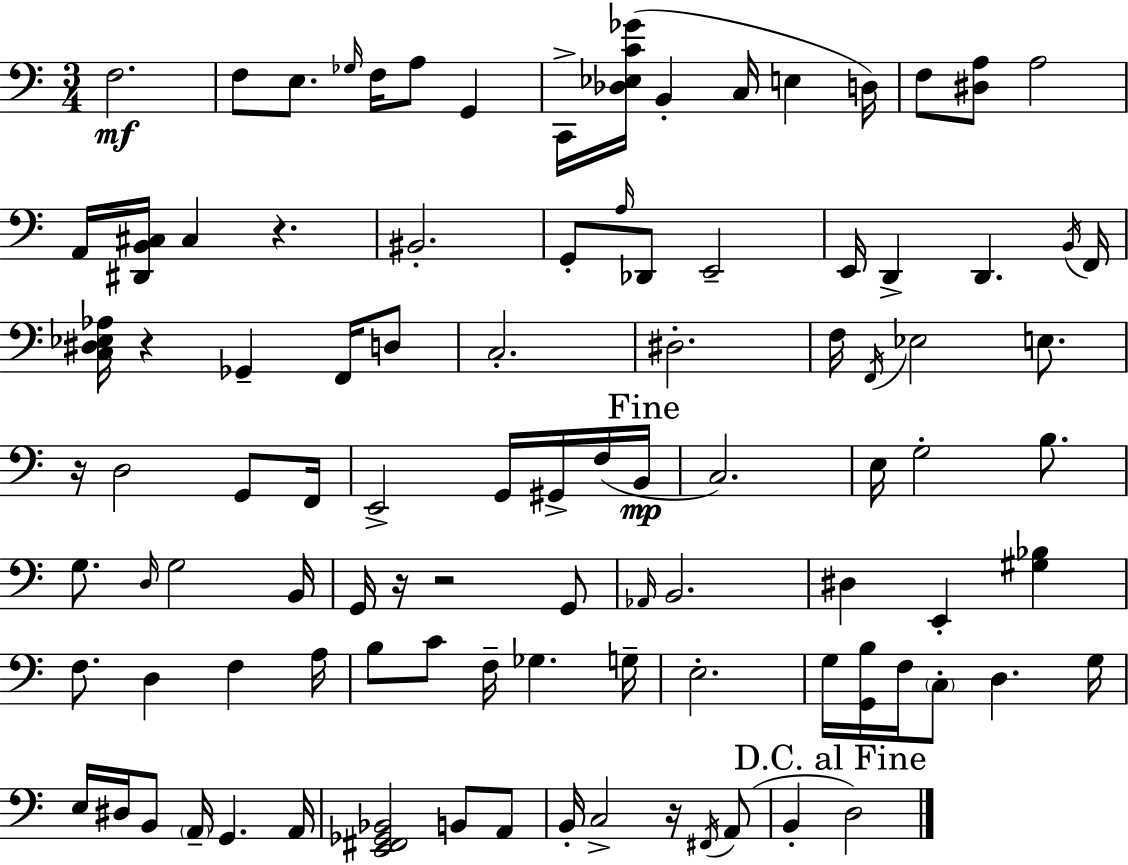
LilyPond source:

{
  \clef bass
  \numericTimeSignature
  \time 3/4
  \key a \minor
  f2.\mf | f8 e8. \grace { ges16 } f16 a8 g,4 | c,16-> <des ees c' ges'>16( b,4-. c16 e4 d16) | f8 <dis a>8 a2 | \break a,16 <dis, b, cis>16 cis4 r4. | bis,2.-. | g,8-. \grace { a16 } des,8 e,2-- | e,16 d,4-> d,4. \acciaccatura { b,16 } f,16 | \break <c dis ees aes>16 r4 ges,4-- f,16 d8 | c2.-. | dis2.-. | f16 \acciaccatura { f,16 } ees2 e8. | \break r16 d2 g,8 f,16 | e,2-> g,16 gis,16-> f16( b,16\mp | \once \override Score.RehearsalMark.break-visibility = #begin-of-line-invisible \once \override Score.RehearsalMark.self-alignment-X = #RIGHT \mark "Fine" c2.) | e16 g2-. b8. | \break g8. \grace { d16 } g2 b,16 | g,16 r16 r2 g,8 | \grace { aes,16 } b,2. | dis4 e,4-. <gis bes>4 | \break f8. d4 f4 a16 | b8 c'8 f16-- ges4. g16-- | e2.-. | g16 <g, b>16 f16 \parenthesize c8-. d4. g16 | \break e16 dis16 b,8 \parenthesize a,16-- g,4. a,16 | <e, fis, ges, bes,>2 b,8 a,8 | b,16-. c2-> r16 \acciaccatura { fis,16 }( a,8 | b,4-. d2) | \break \once \override Score.RehearsalMark.break-visibility = #begin-of-line-invisible \once \override Score.RehearsalMark.self-alignment-X = #RIGHT \mark "D.C. al Fine" \bar "|."
}